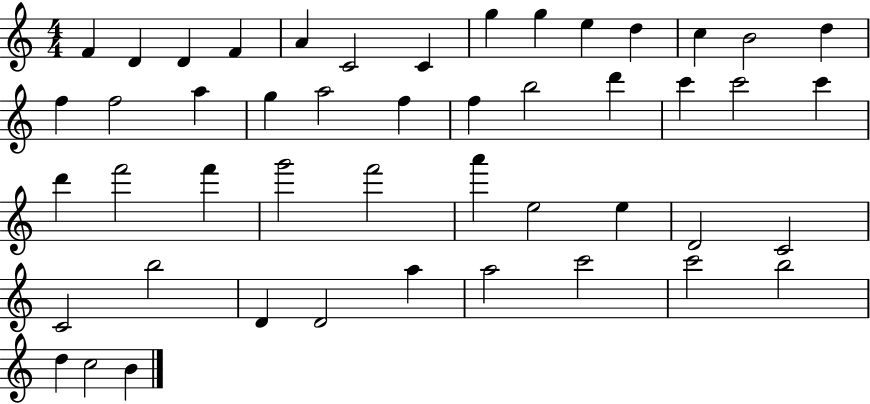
F4/q D4/q D4/q F4/q A4/q C4/h C4/q G5/q G5/q E5/q D5/q C5/q B4/h D5/q F5/q F5/h A5/q G5/q A5/h F5/q F5/q B5/h D6/q C6/q C6/h C6/q D6/q F6/h F6/q G6/h F6/h A6/q E5/h E5/q D4/h C4/h C4/h B5/h D4/q D4/h A5/q A5/h C6/h C6/h B5/h D5/q C5/h B4/q